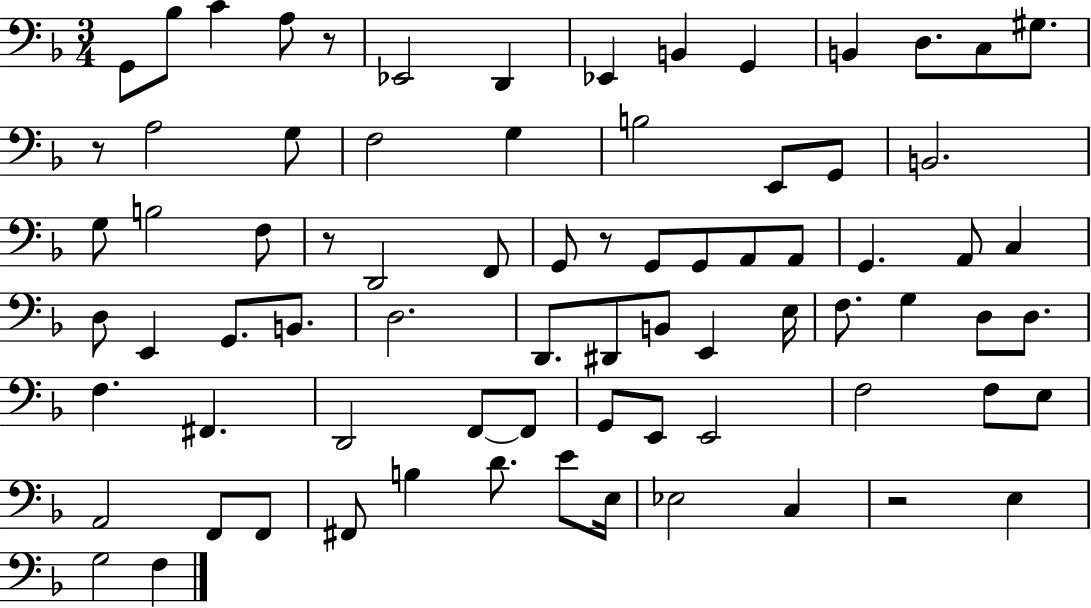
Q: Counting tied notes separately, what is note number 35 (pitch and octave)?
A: D3